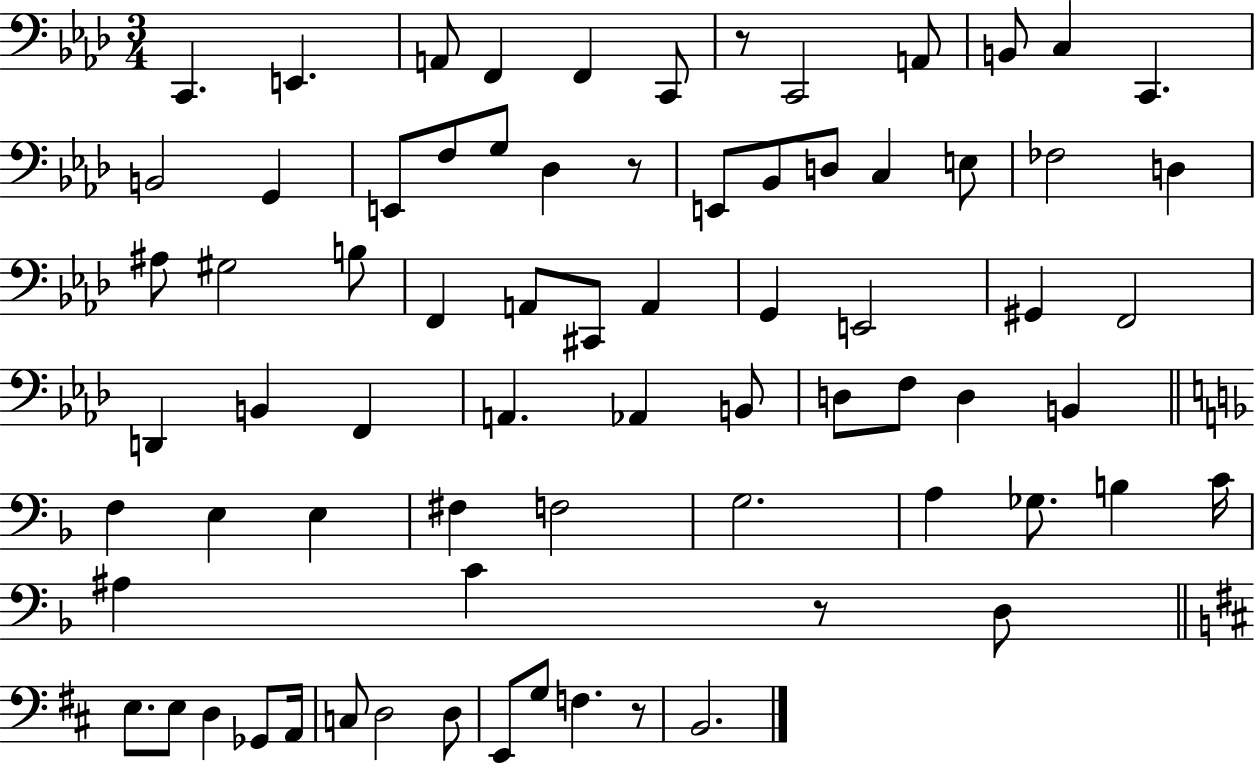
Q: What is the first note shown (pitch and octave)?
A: C2